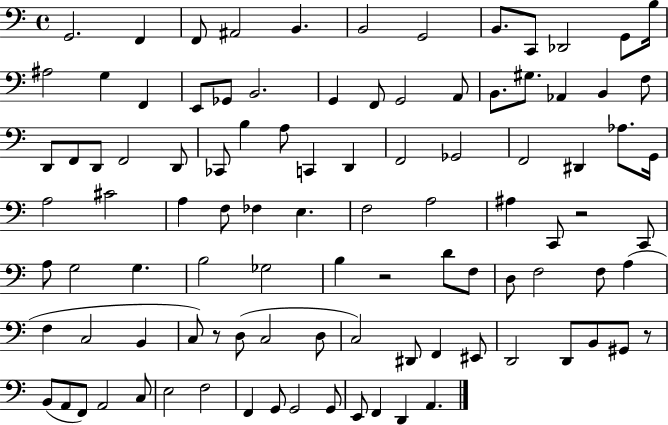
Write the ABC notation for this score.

X:1
T:
M:C
L:1/8
K:C clef=bass
G,,6 F,,2 | F,, ^A,,4 B,,3 | B,,4 G,,4 | B,,3/2 C,, _D,,4 G,, B,/2 |
^A,4 G,2 F,,2 | E,, _G,, B,,6 | G,,2 F,, G,,4 A,, | B,,3/2 ^G,3/2 _A,,2 B,,2 F, |
D,, F,, D,, F,,4 D,, | _C,, B,2 A, =C,,2 D,,2 | F,,4 _G,,4 | F,,4 ^D,,2 _A,3/2 G,,/2 |
A,4 ^C4 | A,2 F, _F,2 E,3 | F,4 A,4 | ^A,2 C,, z4 C,, |
A, G,4 G,3 | B,4 _G,4 | B,2 z4 D F, | D, F,4 F, (A,2 |
F,2 C,4 B,,2 | C,) z (D, C,4 D, | C,4) ^D,, F,,2 ^E,, | D,,4 D,, B,, ^G,, z |
(B,, A,, F,,) A,,4 C, | E,4 F,4 | F,,2 G,, G,,4 G,, | E,, F,,2 D,,2 A,,3 |]